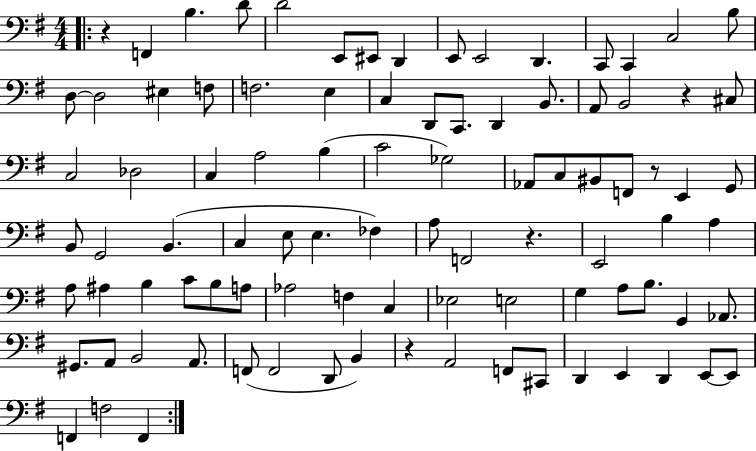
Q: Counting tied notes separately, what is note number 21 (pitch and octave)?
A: C3